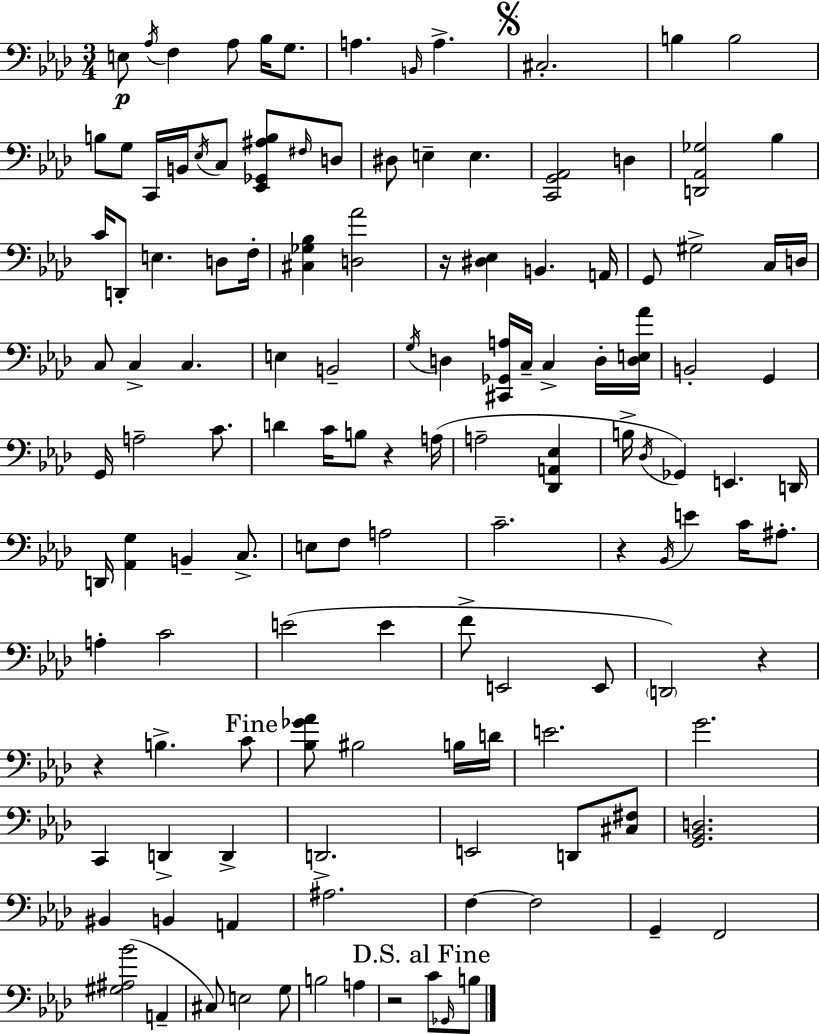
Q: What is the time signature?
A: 3/4